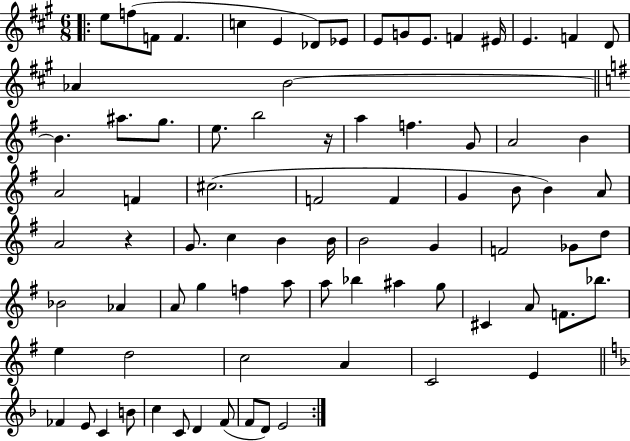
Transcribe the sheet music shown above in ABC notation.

X:1
T:
M:6/8
L:1/8
K:A
|: e (=f =F =F3 | =c2 E2 _D) _E | E =G E3/2 =F2 ^E/2 | E3 =F2 D |
_A2 B4- ||
K:Em
B3 ^a3/2 g3/2 | e3/2 b4 z/2 | a2 =f3 G | A4 B2 |
A4 =F2 | (^c6 | =F4 =F2 | G2 B B2) A |
A4 z2 | G3/2 c2 B2 B/2 | B4 G2 | =F4 _G d |
_B4 _A2 | A g2 =f2 a | a _b2 ^a2 g | ^C2 A =F3/2 _b3/2 |
e2 d4 | c4 A2 | C4 E2 ||
K:F
_F2 E C2 =B | c2 C D2 (F | F D) E4 :|